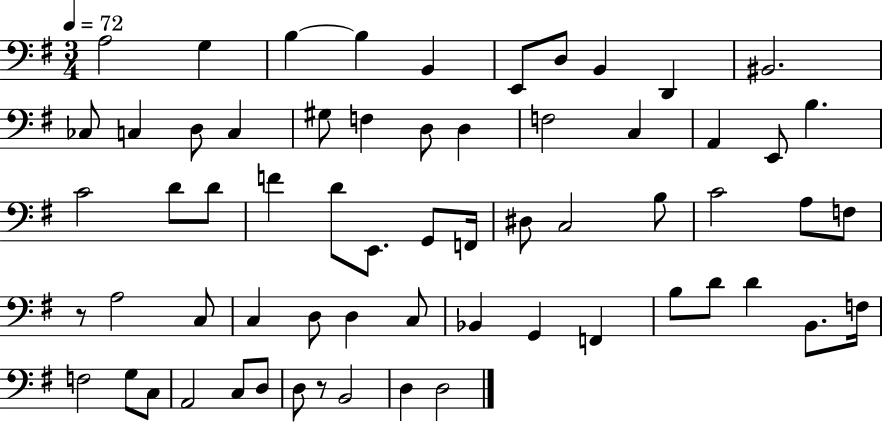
X:1
T:
M:3/4
L:1/8
Q:1/4=72
K:G clef=bass
A,4 G,2 | B,2- B,2 B,,2 | E,, D, B,,2 D,,2 | ^B,,6 |
_C, =C,2 D, =C,2 | ^G, =F,2 D, D,2 | =F,4 C,2 | A,,2 E,, B,3 |
C4 D D | =F2 D E,,3/2 G,, =F,,/2 | ^D, C,4 B, | C4 A, =F, |
z A,4 C, | C,2 D, D,2 C, | _B,,2 G,,2 =F,,2 | B, D D2 B,,3/2 =F,/2 |
=F,4 G, C, | A,,4 C, D, | D, z B,,4 | D,2 D,4 |]